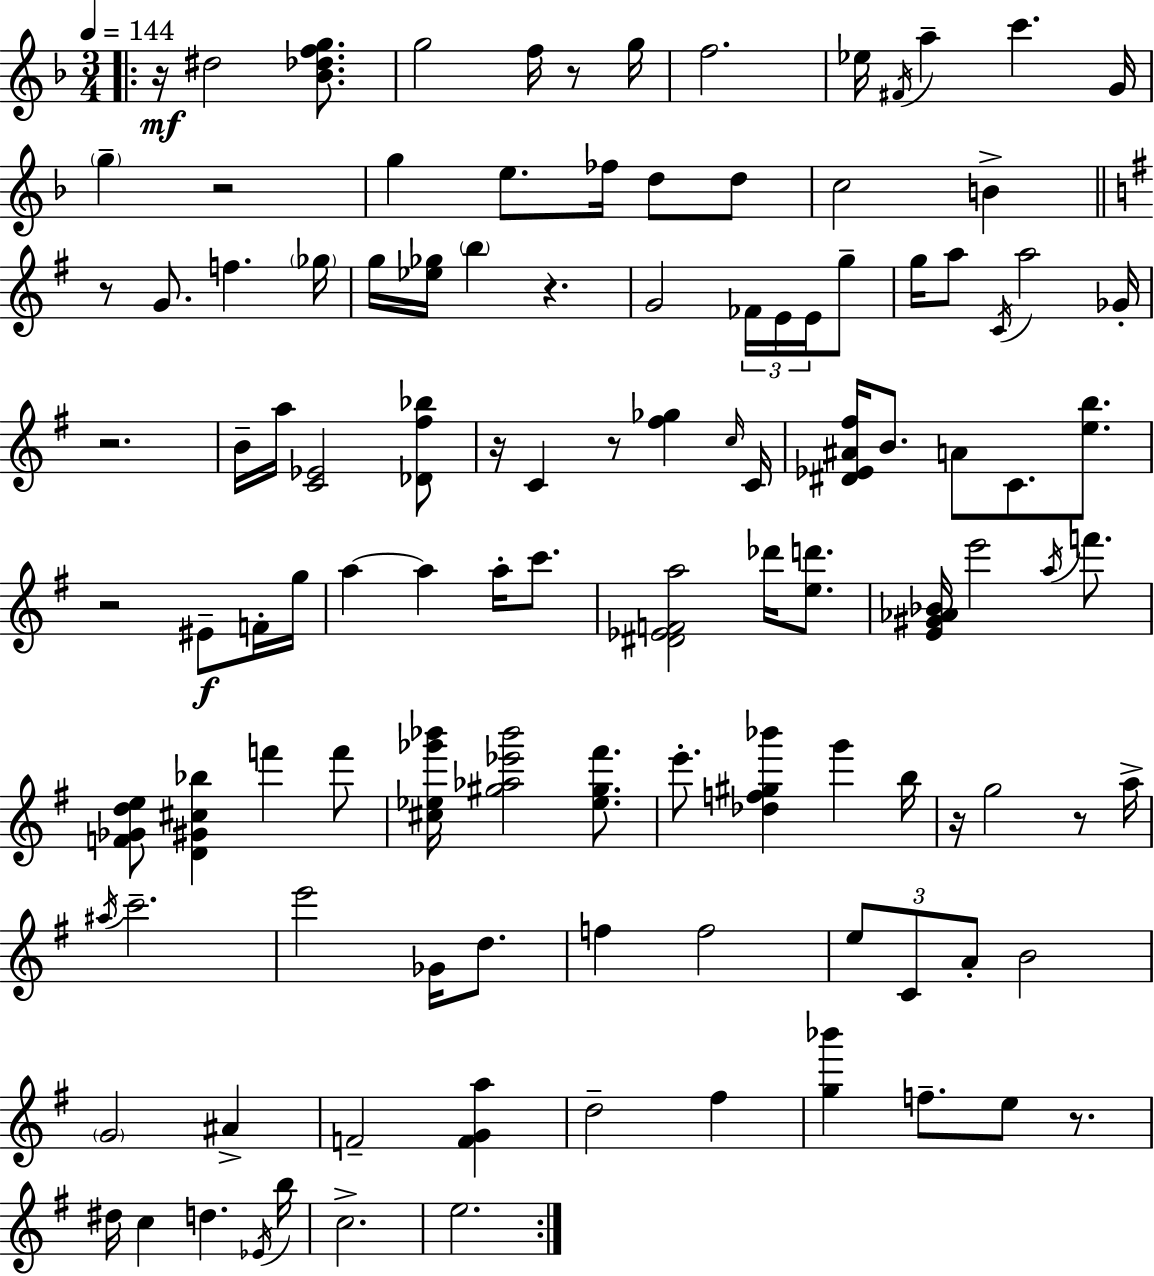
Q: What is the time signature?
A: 3/4